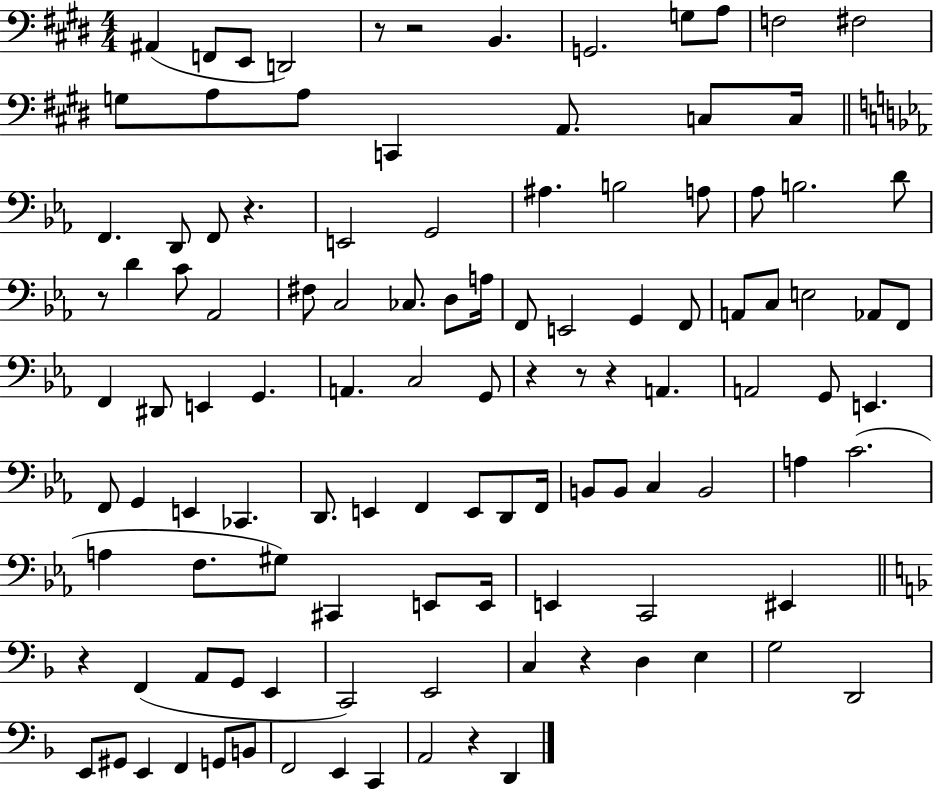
A#2/q F2/e E2/e D2/h R/e R/h B2/q. G2/h. G3/e A3/e F3/h F#3/h G3/e A3/e A3/e C2/q A2/e. C3/e C3/s F2/q. D2/e F2/e R/q. E2/h G2/h A#3/q. B3/h A3/e Ab3/e B3/h. D4/e R/e D4/q C4/e Ab2/h F#3/e C3/h Cb3/e. D3/e A3/s F2/e E2/h G2/q F2/e A2/e C3/e E3/h Ab2/e F2/e F2/q D#2/e E2/q G2/q. A2/q. C3/h G2/e R/q R/e R/q A2/q. A2/h G2/e E2/q. F2/e G2/q E2/q Cb2/q. D2/e. E2/q F2/q E2/e D2/e F2/s B2/e B2/e C3/q B2/h A3/q C4/h. A3/q F3/e. G#3/e C#2/q E2/e E2/s E2/q C2/h E#2/q R/q F2/q A2/e G2/e E2/q C2/h E2/h C3/q R/q D3/q E3/q G3/h D2/h E2/e G#2/e E2/q F2/q G2/e B2/e F2/h E2/q C2/q A2/h R/q D2/q